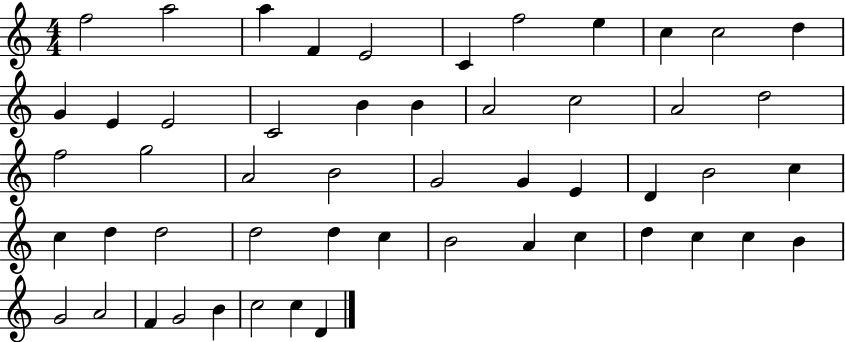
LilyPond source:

{
  \clef treble
  \numericTimeSignature
  \time 4/4
  \key c \major
  f''2 a''2 | a''4 f'4 e'2 | c'4 f''2 e''4 | c''4 c''2 d''4 | \break g'4 e'4 e'2 | c'2 b'4 b'4 | a'2 c''2 | a'2 d''2 | \break f''2 g''2 | a'2 b'2 | g'2 g'4 e'4 | d'4 b'2 c''4 | \break c''4 d''4 d''2 | d''2 d''4 c''4 | b'2 a'4 c''4 | d''4 c''4 c''4 b'4 | \break g'2 a'2 | f'4 g'2 b'4 | c''2 c''4 d'4 | \bar "|."
}